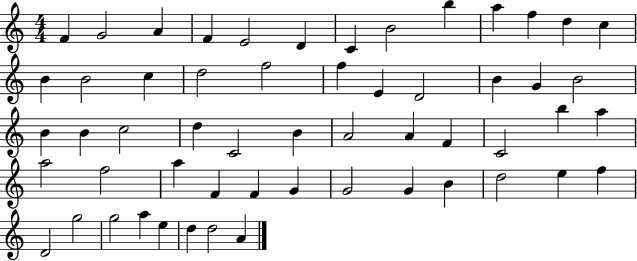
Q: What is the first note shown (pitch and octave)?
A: F4